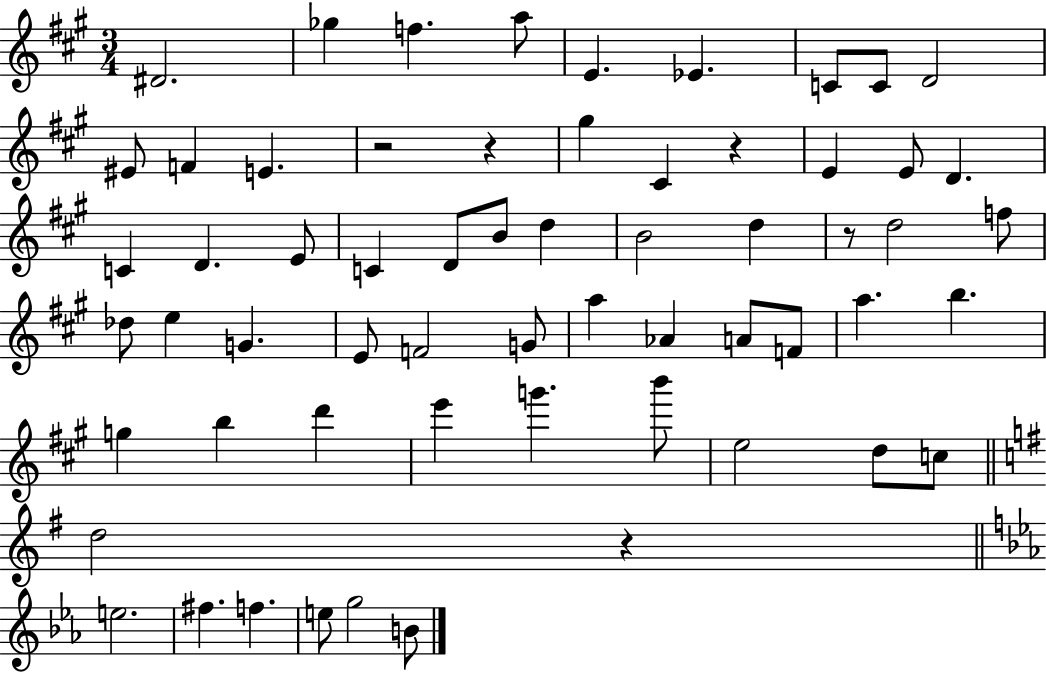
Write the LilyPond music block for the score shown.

{
  \clef treble
  \numericTimeSignature
  \time 3/4
  \key a \major
  dis'2. | ges''4 f''4. a''8 | e'4. ees'4. | c'8 c'8 d'2 | \break eis'8 f'4 e'4. | r2 r4 | gis''4 cis'4 r4 | e'4 e'8 d'4. | \break c'4 d'4. e'8 | c'4 d'8 b'8 d''4 | b'2 d''4 | r8 d''2 f''8 | \break des''8 e''4 g'4. | e'8 f'2 g'8 | a''4 aes'4 a'8 f'8 | a''4. b''4. | \break g''4 b''4 d'''4 | e'''4 g'''4. b'''8 | e''2 d''8 c''8 | \bar "||" \break \key g \major d''2 r4 | \bar "||" \break \key ees \major e''2. | fis''4. f''4. | e''8 g''2 b'8 | \bar "|."
}